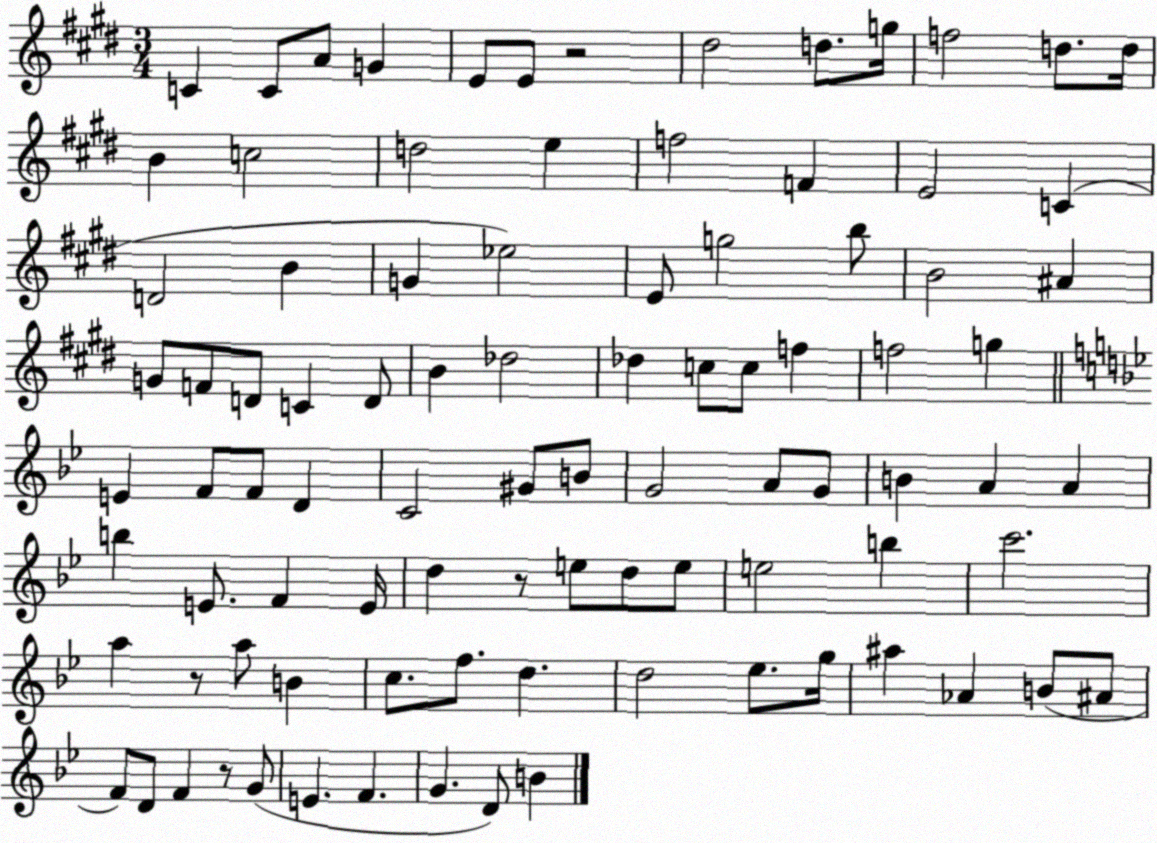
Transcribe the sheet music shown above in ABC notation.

X:1
T:
M:3/4
L:1/8
K:E
=C2 =C A =G2 | E E z4 | d4 =d3/2 =g/2 | =f4 =d3/2 =d/2 |
B2 =c4 | =d4 e2 | =f4 =F2 | E4 (=C2 |
=D4 B2 | =G2 _e4) | E =g4 b | B4 ^A2 |
=G =F =D =C2 =D | B2 _d4 | _d2 =c =c =f2 | =f4 =g2 ||
K:Bb
=E2 F F D2 | C4 ^G =B | G4 A G | =B2 A2 A2 |
=b2 =E3/2 F2 =E/2 | d2 z =e d =e | =e4 =b2 | c'6 |
a2 z a =B2 | c3/2 f3/2 d3 | d4 e3/2 g/2 | ^a2 _A2 (=B ^A |
F) D F2 z (G | =E3 F3 | G3 D) =B2 |]